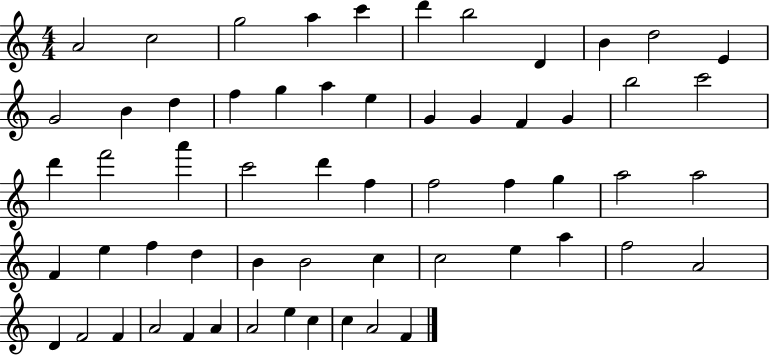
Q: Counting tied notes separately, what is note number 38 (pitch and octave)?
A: F5